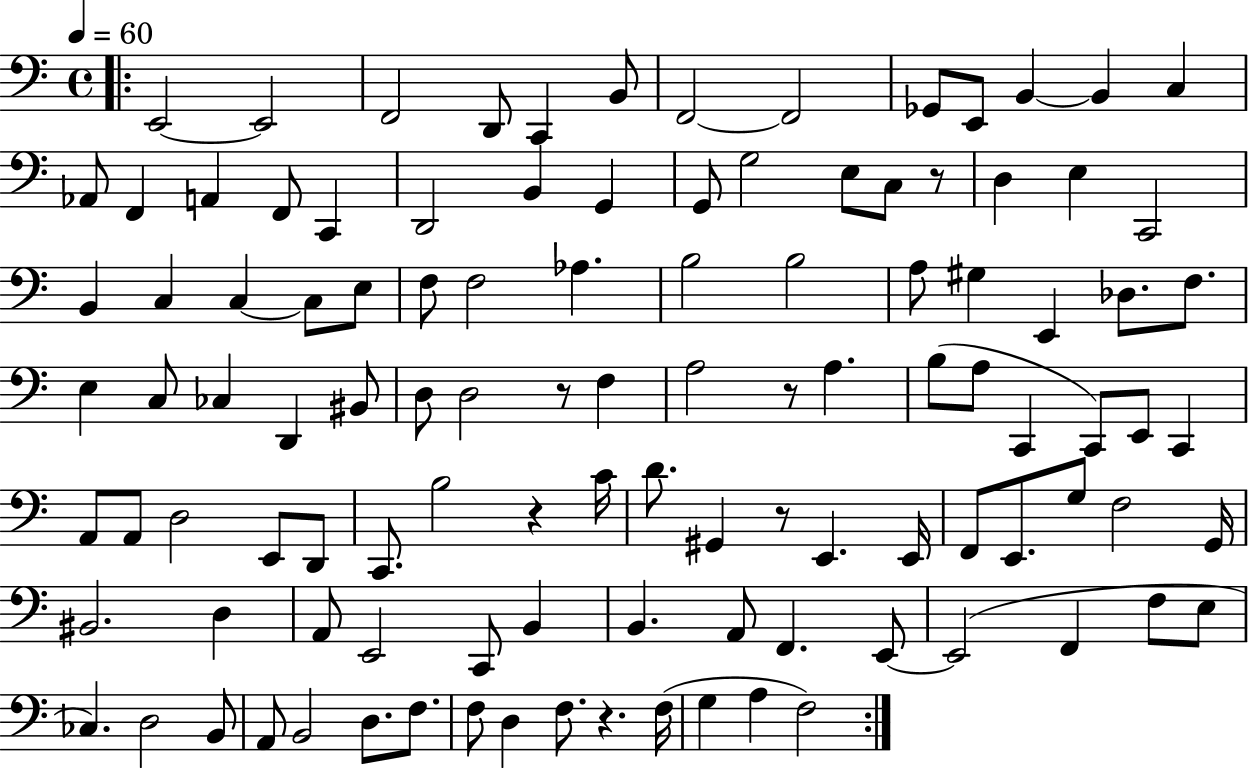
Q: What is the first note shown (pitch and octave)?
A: E2